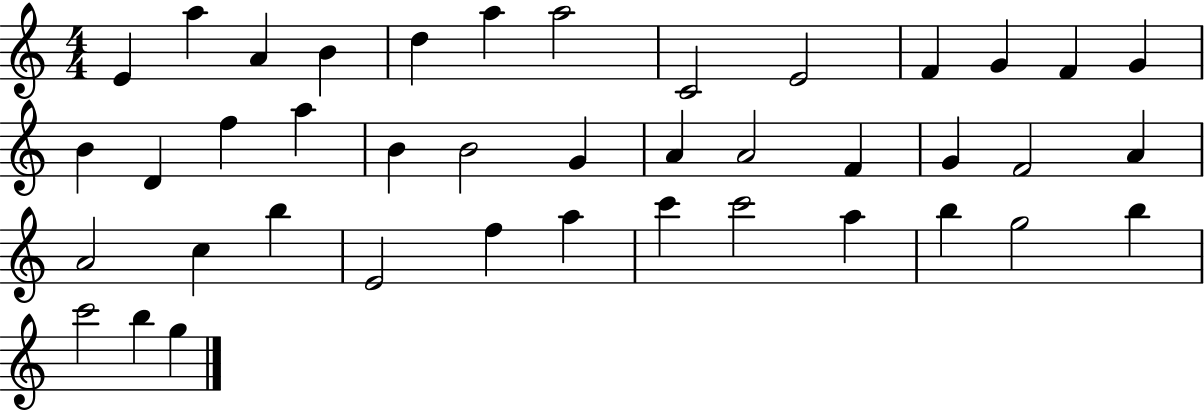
{
  \clef treble
  \numericTimeSignature
  \time 4/4
  \key c \major
  e'4 a''4 a'4 b'4 | d''4 a''4 a''2 | c'2 e'2 | f'4 g'4 f'4 g'4 | \break b'4 d'4 f''4 a''4 | b'4 b'2 g'4 | a'4 a'2 f'4 | g'4 f'2 a'4 | \break a'2 c''4 b''4 | e'2 f''4 a''4 | c'''4 c'''2 a''4 | b''4 g''2 b''4 | \break c'''2 b''4 g''4 | \bar "|."
}